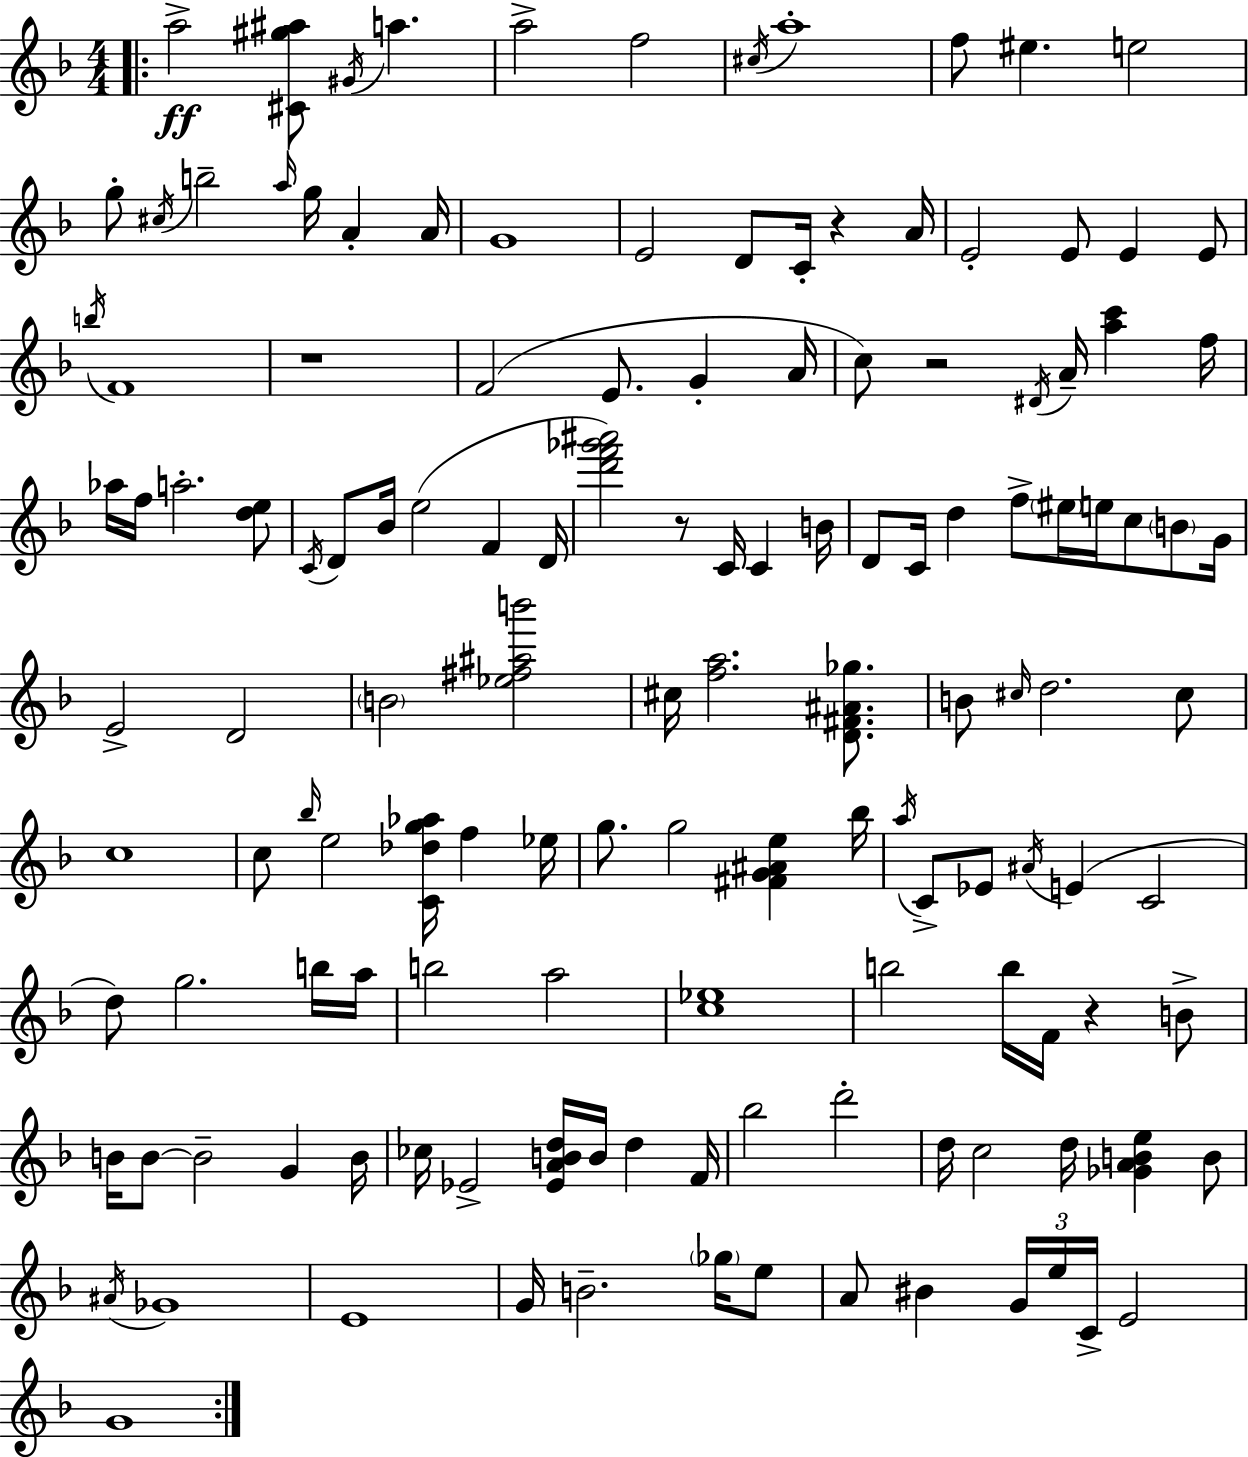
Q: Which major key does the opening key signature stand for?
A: F major